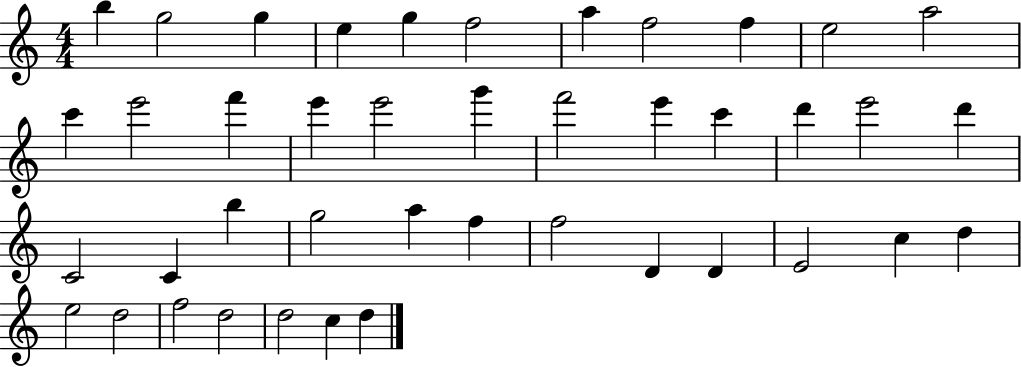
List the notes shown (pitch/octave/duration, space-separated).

B5/q G5/h G5/q E5/q G5/q F5/h A5/q F5/h F5/q E5/h A5/h C6/q E6/h F6/q E6/q E6/h G6/q F6/h E6/q C6/q D6/q E6/h D6/q C4/h C4/q B5/q G5/h A5/q F5/q F5/h D4/q D4/q E4/h C5/q D5/q E5/h D5/h F5/h D5/h D5/h C5/q D5/q